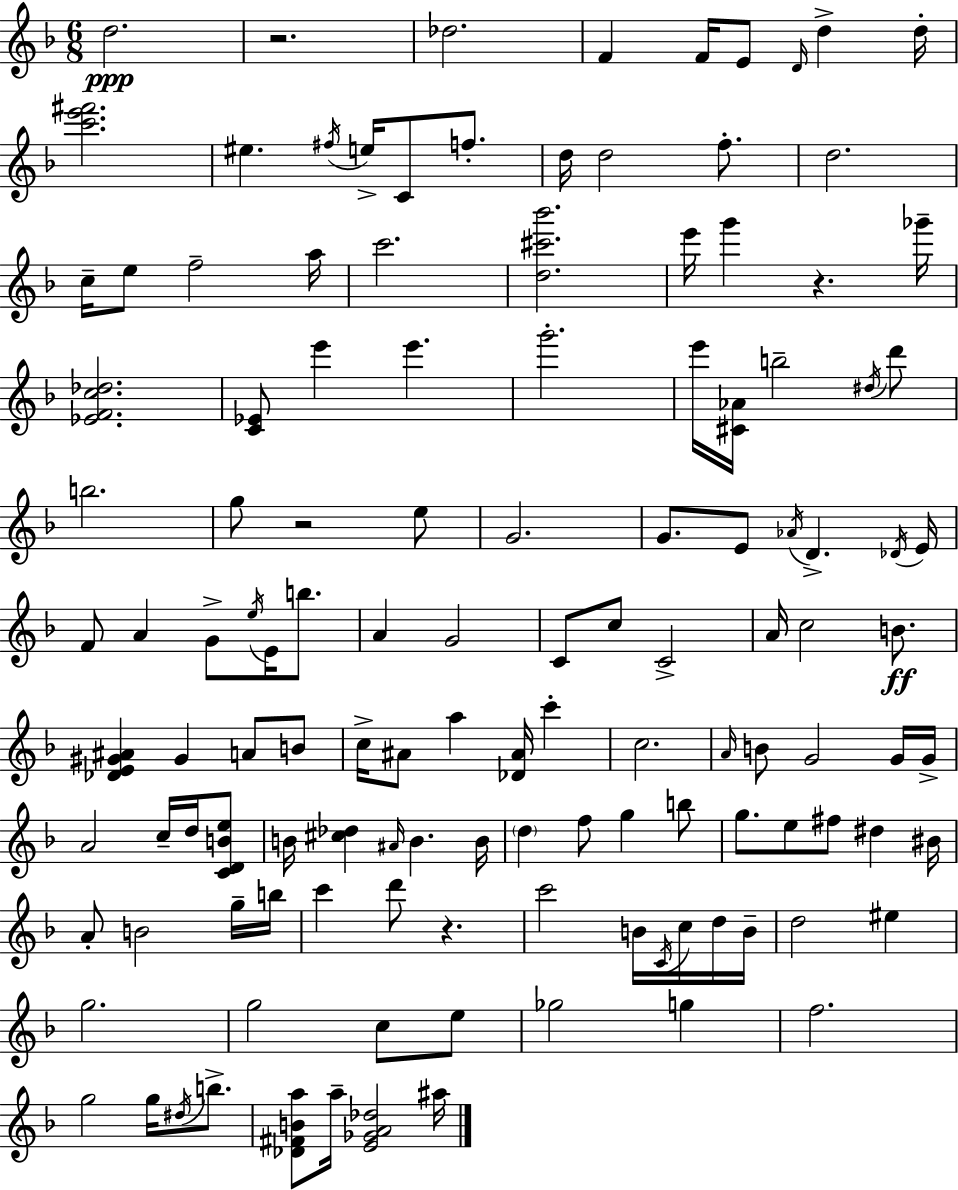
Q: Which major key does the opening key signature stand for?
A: F major